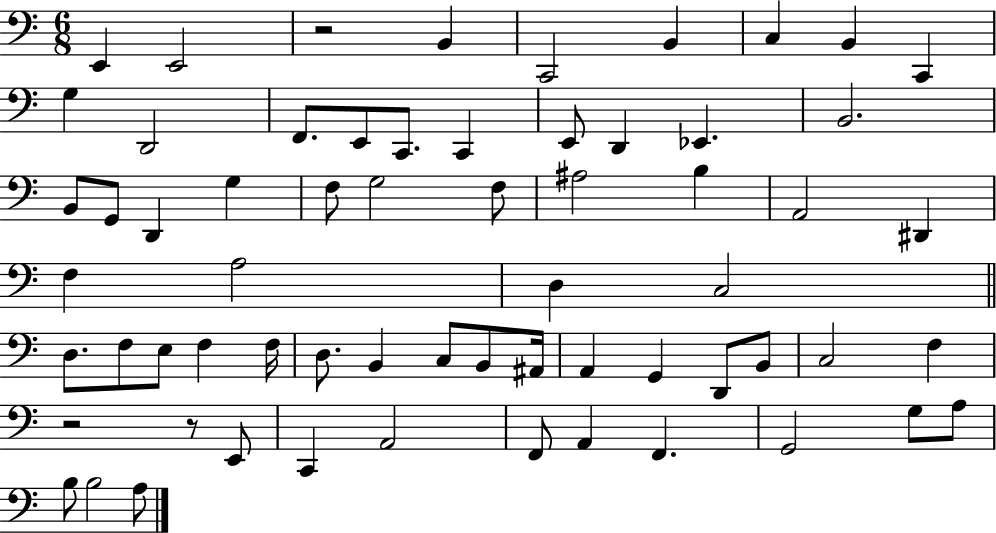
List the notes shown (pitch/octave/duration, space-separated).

E2/q E2/h R/h B2/q C2/h B2/q C3/q B2/q C2/q G3/q D2/h F2/e. E2/e C2/e. C2/q E2/e D2/q Eb2/q. B2/h. B2/e G2/e D2/q G3/q F3/e G3/h F3/e A#3/h B3/q A2/h D#2/q F3/q A3/h D3/q C3/h D3/e. F3/e E3/e F3/q F3/s D3/e. B2/q C3/e B2/e A#2/s A2/q G2/q D2/e B2/e C3/h F3/q R/h R/e E2/e C2/q A2/h F2/e A2/q F2/q. G2/h G3/e A3/e B3/e B3/h A3/e